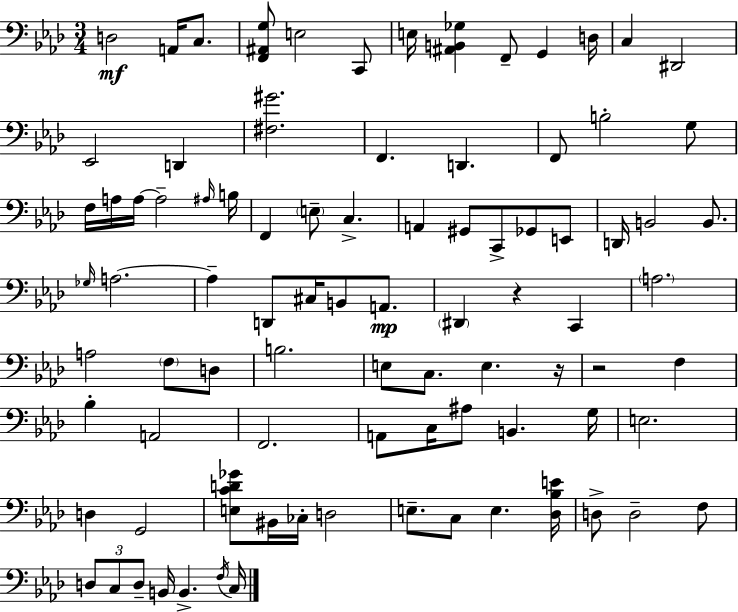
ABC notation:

X:1
T:
M:3/4
L:1/8
K:Ab clef=bass
!mf!=D,4 =A,,/2 C,3/2 | [F,,^A,,G,] =E,4 C,, | =E,/2 [^A,,=B,,_G,]2 !tenuto!F,, =G,,2 =D,/2 | C,2 ^D,,4 |
E,,4 =D,,2 | [^F,^G]6 | F,,3 =D,,3 | F,, .=B,4 G, |
F,/2 =A,/2 =A,/2- !tenuto!=A,4 {^A,/2} =B,/2 | F,,2 !tenuto!=E, !accent!C,3 | =A,,2 ^G,, !accent!C,, _G,, =E,, | =D,,/2 =B,,4 =B,,3/2 |
{_G,/2} =A,6- | !tenuto!=A,2 =D,, ^C,/2 =B,, !mp!=A,,3/2 | ^D,,2 z2 C,,2 | =A,6 |
=A,4 F, =D, | =B,6 | =E, C,3/2 =E,3 z/2 | z4 F,2 |
.B,2 =A,,4 | F,,6 | =A,, C,/2 ^A, =B,,3 G,/2 | =E,6 |
=D,2 G,,4 | [=E,C=D_G] ^B,,/2 ._C,/2 =D,4 | !tenuto!=E,3/2 C, =E,3 [D,B,=E]/2 | !accent!=D, !tenuto!=D,4 F, |
(3=D, C, !tenuto!=D, =B,,/2 !accent!=B,,3 {/F,/2} C,/2 |]